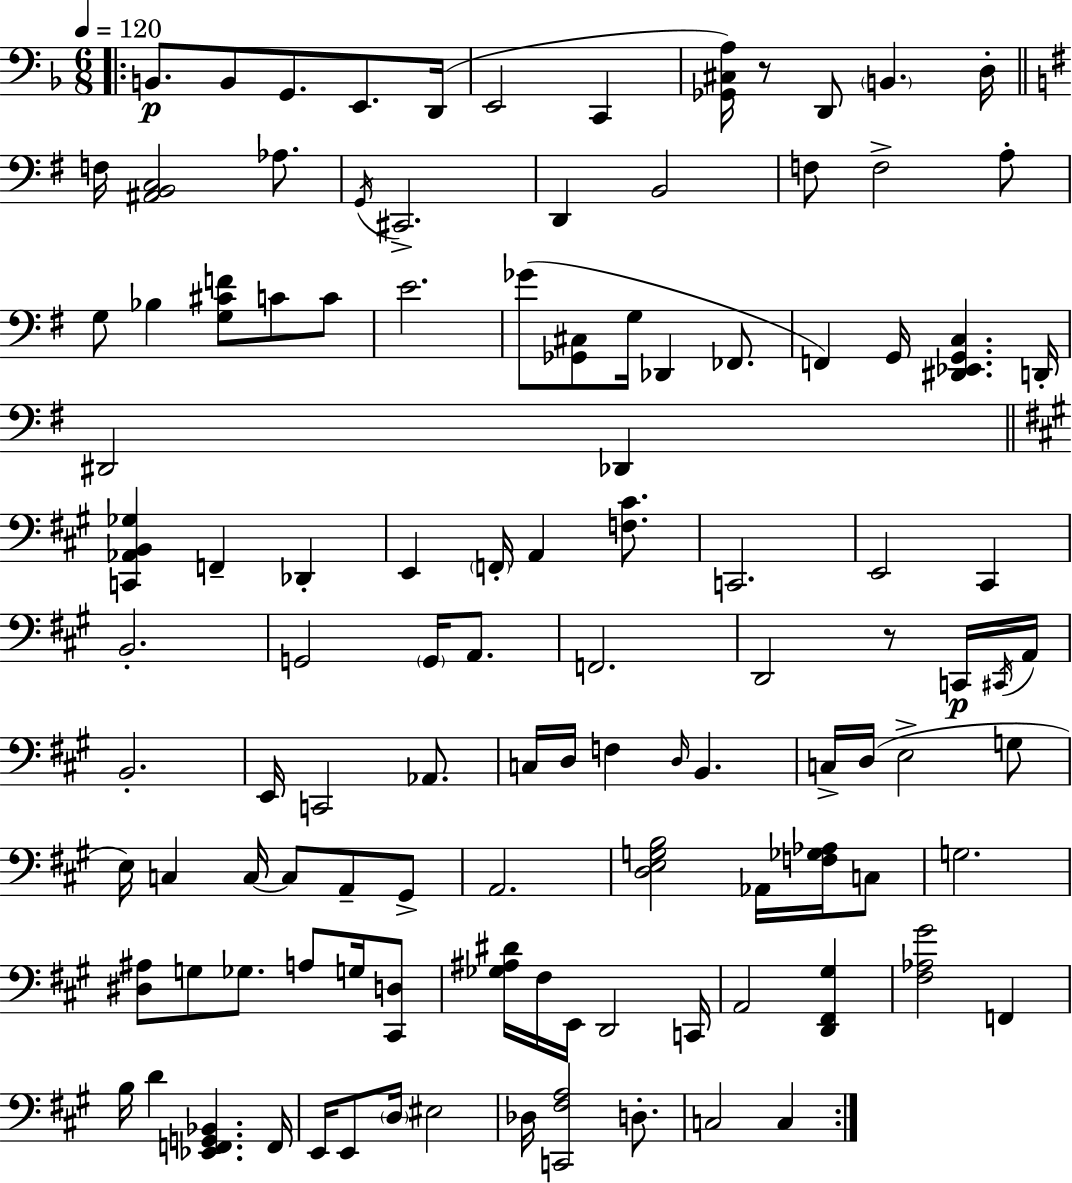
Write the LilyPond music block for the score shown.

{
  \clef bass
  \numericTimeSignature
  \time 6/8
  \key f \major
  \tempo 4 = 120
  \repeat volta 2 { \bar ".|:" b,8.\p b,8 g,8. e,8. d,16( | e,2 c,4 | <ges, cis a>16) r8 d,8 \parenthesize b,4. d16-. | \bar "||" \break \key g \major f16 <ais, b, c>2 aes8. | \acciaccatura { g,16 } cis,2.-> | d,4 b,2 | f8 f2-> a8-. | \break g8 bes4 <g cis' f'>8 c'8 c'8 | e'2. | ges'8( <ges, cis>8 g16 des,4 fes,8. | f,4) g,16 <dis, ees, g, c>4. d,16-. | \break dis,2 des,4 | \bar "||" \break \key a \major <c, aes, b, ges>4 f,4-- des,4-. | e,4 \parenthesize f,16-. a,4 <f cis'>8. | c,2. | e,2 cis,4 | \break b,2.-. | g,2 \parenthesize g,16 a,8. | f,2. | d,2 r8 c,16\p \acciaccatura { cis,16 } a,16 | \break b,2.-. | e,16 c,2 aes,8. | c16 d16 f4 \grace { d16 } b,4. | c16-> d16( e2-> g8 | \break e16) c4 c16~ c8 a,8-- gis,8-> | a,2. | <d e g b>2 aes,16 <f ges aes>16 c8 | g2. | \break <dis ais>8 g8 ges8. a8 g16 <cis, d>8 | <ges ais dis'>16 fis16 e,16 d,2 c,16 | a,2 <d, fis, gis>4 | <fis aes gis'>2 f,4 | \break b16 d'4 <ees, f, g, bes,>4. f,16 | e,16 e,8 \parenthesize d16 eis2 | des16 <c, fis a>2 d8.-. | c2 c4 | \break }
}